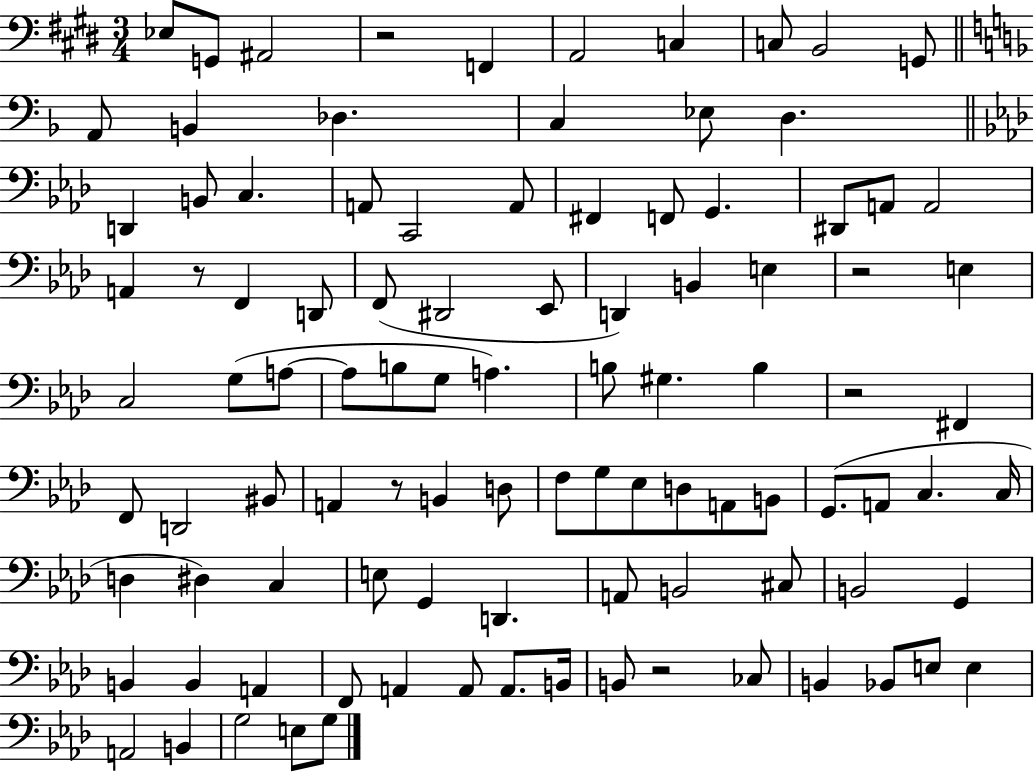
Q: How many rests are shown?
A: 6